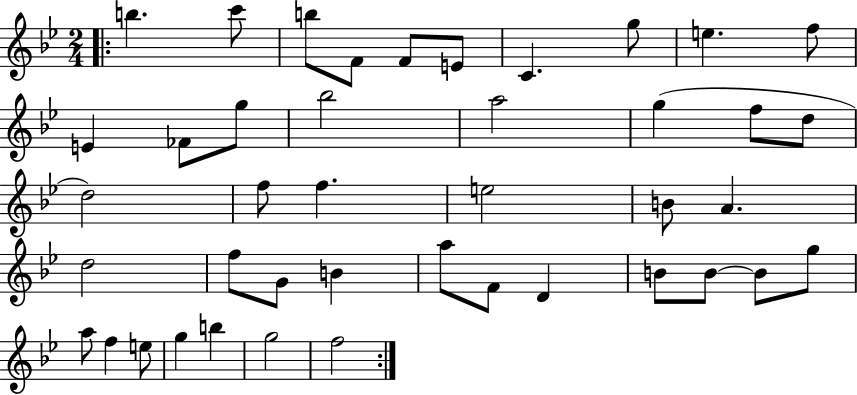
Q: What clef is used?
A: treble